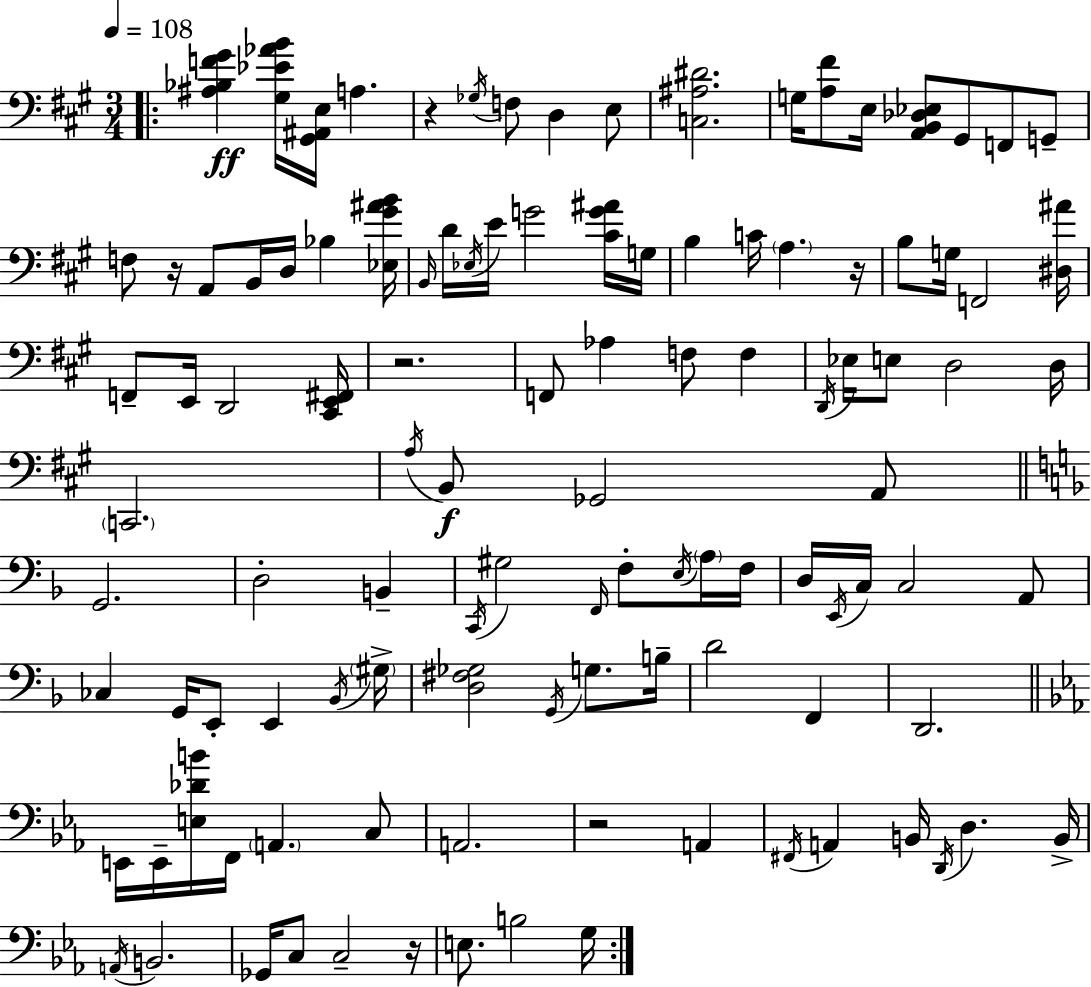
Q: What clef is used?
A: bass